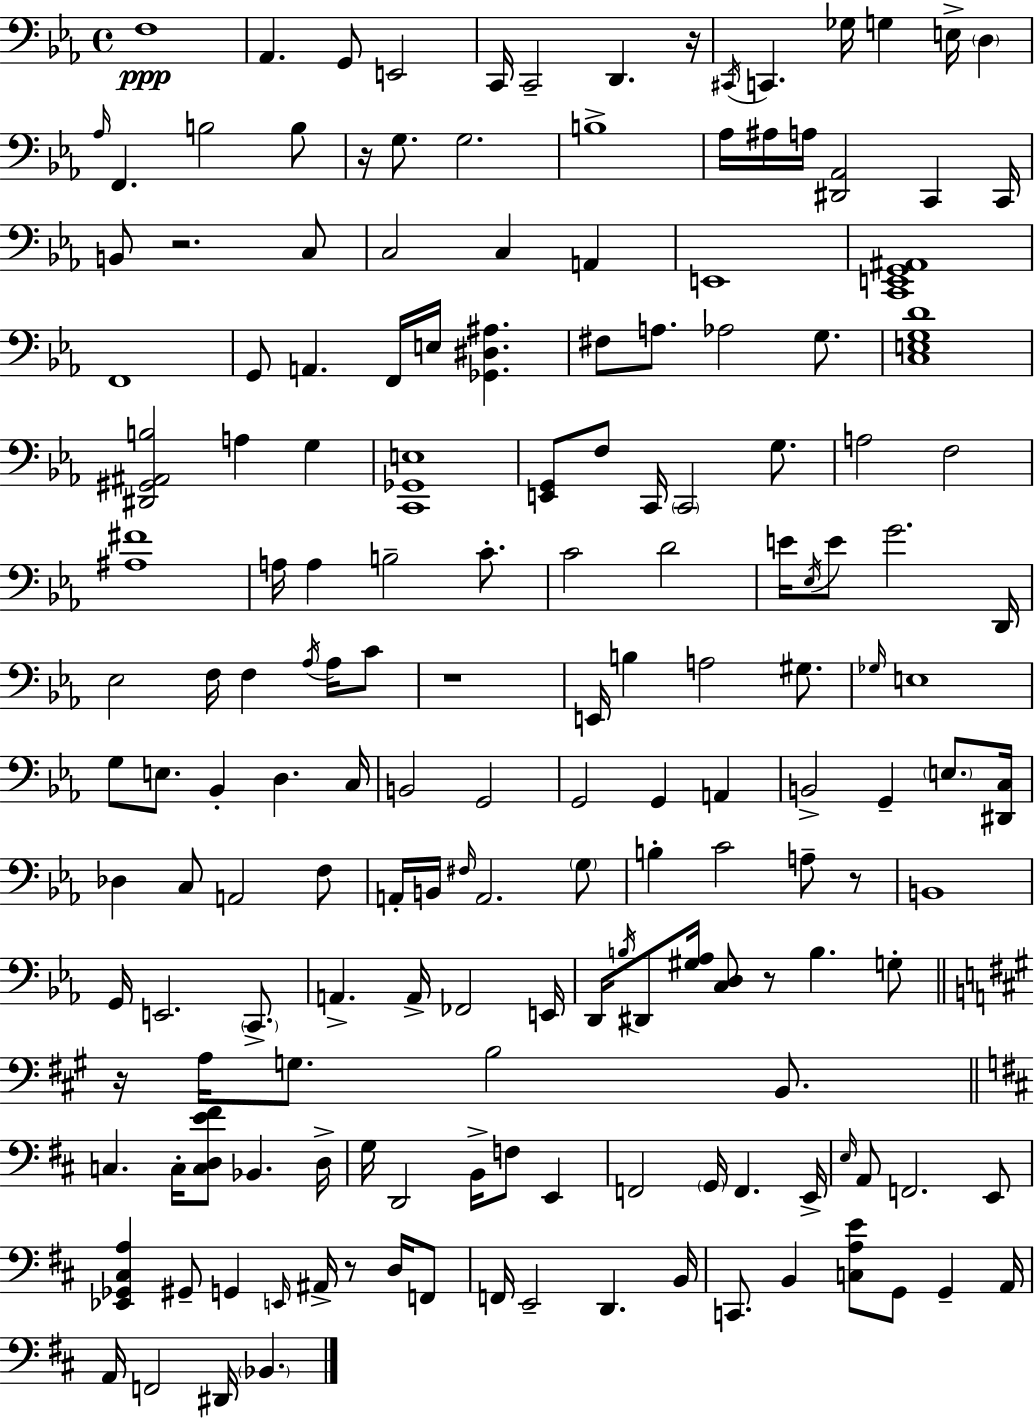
F3/w Ab2/q. G2/e E2/h C2/s C2/h D2/q. R/s {C#2/s} C2/q. Gb3/s G3/q E3/s D3/q {Ab3/s} F2/q. B3/h B3/e R/s G3/e. G3/h. B3/w Ab3/s A#3/s A3/s [D#2,Ab2]/h C2/q C2/s B2/e R/h. C3/e C3/h C3/q A2/q E2/w [C2,E2,G2,A#2]/w F2/w G2/e A2/q. F2/s E3/s [Gb2,D#3,A#3]/q. F#3/e A3/e. Ab3/h G3/e. [C3,E3,G3,D4]/w [D#2,G#2,A#2,B3]/h A3/q G3/q [C2,Gb2,E3]/w [E2,G2]/e F3/e C2/s C2/h G3/e. A3/h F3/h [A#3,F#4]/w A3/s A3/q B3/h C4/e. C4/h D4/h E4/s {Eb3/s} E4/e G4/h. D2/s Eb3/h F3/s F3/q {Ab3/s} Ab3/s C4/e R/w E2/s B3/q A3/h G#3/e. {Gb3/s} E3/w G3/e E3/e. Bb2/q D3/q. C3/s B2/h G2/h G2/h G2/q A2/q B2/h G2/q E3/e. [D#2,C3]/s Db3/q C3/e A2/h F3/e A2/s B2/s {F#3/s} A2/h. G3/e B3/q C4/h A3/e R/e B2/w G2/s E2/h. C2/e. A2/q. A2/s Fb2/h E2/s D2/s {B3/s} D#2/e [G#3,Ab3]/s [C3,D3]/e R/e B3/q. G3/e R/s A3/s G3/e. B3/h B2/e. C3/q. C3/s [C3,D3,E4,F#4]/e Bb2/q. D3/s G3/s D2/h B2/s F3/e E2/q F2/h G2/s F2/q. E2/s {E3/s} A2/e F2/h. E2/e [Eb2,Gb2,C#3,A3]/q G#2/e G2/q {E2/s} A#2/s R/e D3/s F2/e F2/s E2/h D2/q. B2/s C2/e. B2/q [C3,A3,E4]/e G2/e G2/q A2/s A2/s F2/h D#2/s Bb2/q.